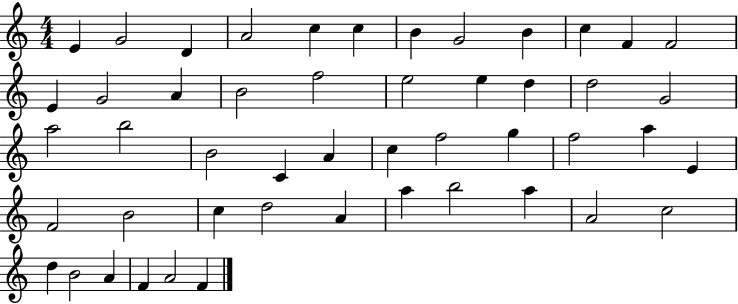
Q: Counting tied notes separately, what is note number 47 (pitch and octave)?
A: F4